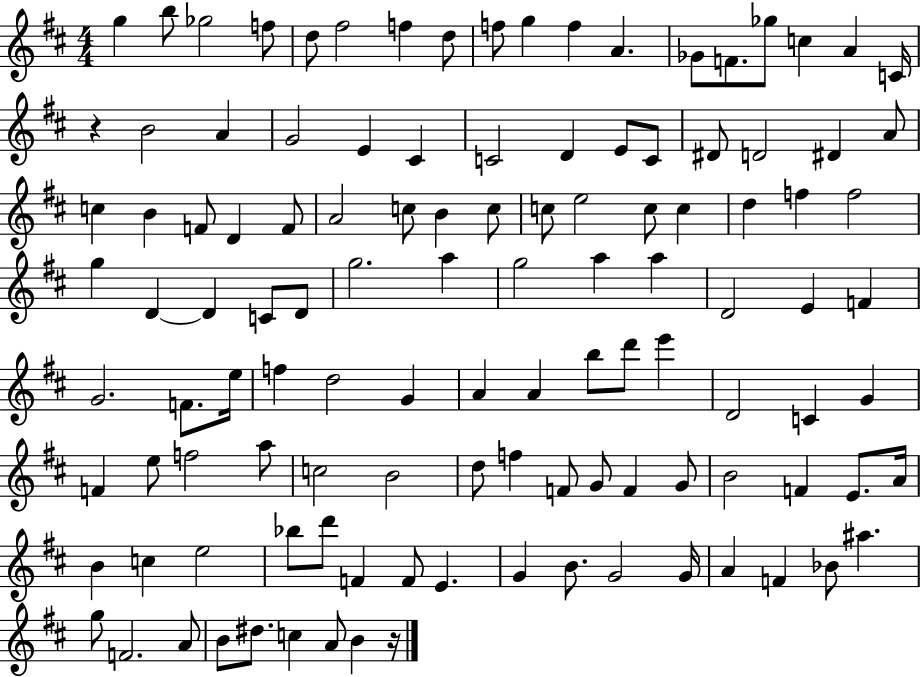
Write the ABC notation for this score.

X:1
T:
M:4/4
L:1/8
K:D
g2 b _g4 =f | d f4 =f2 d | =f g2 =f2 A3 | _G =F3/2 _g =c2 A2 =C/2 |
z2 B4 A2 | G4 E2 C2 | =C4 D2 E =C | ^D =D4 ^D2 A |
=c2 B2 =F D2 =F | A4 =c B2 =c | =c e4 =c =c2 | d2 =f2 =f4 |
g2 D2- D2 =C D | g6 a2 | g4 a2 a2 | D4 E2 =F2 |
G6 =F3/2 e/2 | =f2 d4 G2 | A2 A2 b d' e'2 | D4 =C2 G2 |
=F2 e =f4 a | =c4 B4 | d =f2 =F G =F2 G | B4 =F2 E3/2 A/2 |
B2 =c2 e4 | _b d' =F2 =F E3 | G2 B3/2 G4 G/2 | A2 =F2 _B ^a3 |
g =F6 A | B ^d3/2 =c2 A B2 z/2 |]